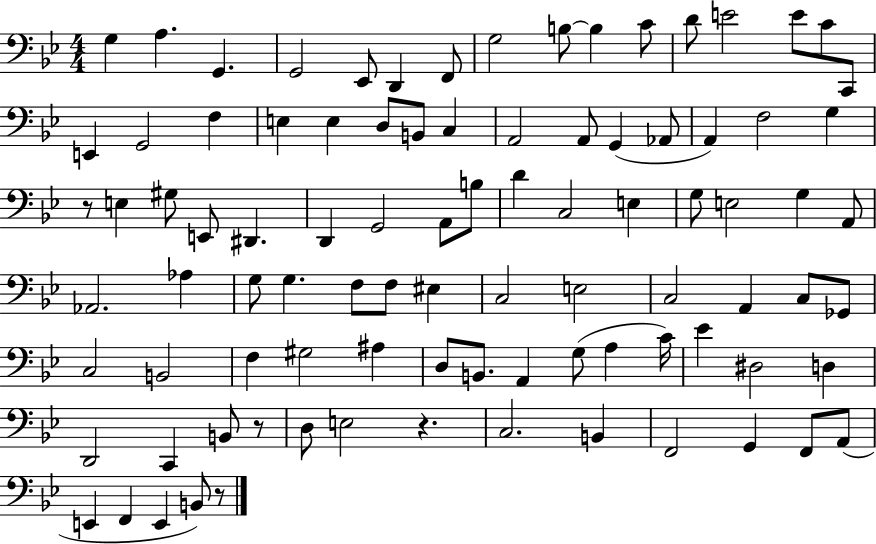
X:1
T:
M:4/4
L:1/8
K:Bb clef=bass
G,2 A,3 G,,3 | G,,4 E,, D,,2 F,, | G,4 =B,- =B,2 C | D =E4 =E C C,, |
=E,,2 G,,4 F,2 | =E,2 =E,2 D, =B,, C,2 | A,,4 A,, (G,,2 _A,, | A,,2) F,4 G,2 |
z =E,2 ^G, =E,, ^D,,3 | D,,2 G,,4 A,, =B, | D2 C,4 =E,2 | G, =E,4 G,2 A,, |
_A,,6 _A,2 | G, G,3 F, F, ^E,2 | C,4 =E,4 | C,4 A,,2 C, _G,, |
C,4 =B,,4 | F,2 ^G,4 ^A,2 | D, =B,,3/2 A,,2 (G, A,2 C/2) | E2 ^D,4 =D,2 |
D,,4 C,,2 =B,, z | D, =E,4 z3 | C,6 =B,,2 | F,,4 G,,2 F,, (A,, |
=E,,2 F,,2 =E,,2 =B,,) z |]